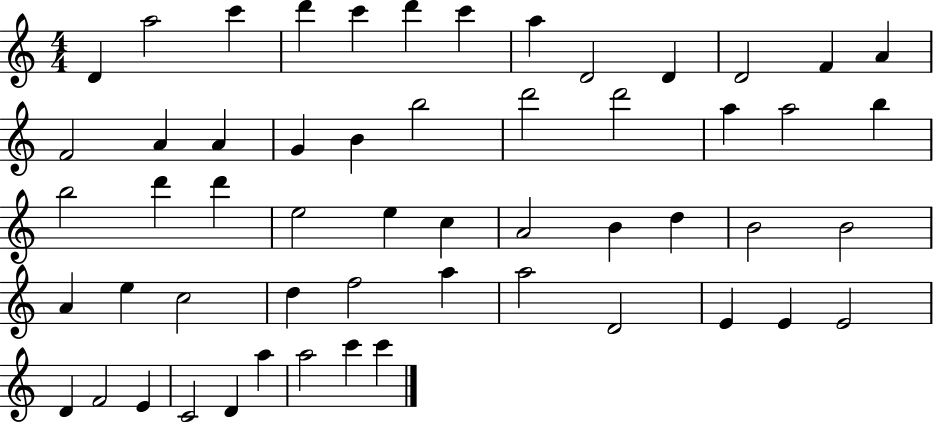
{
  \clef treble
  \numericTimeSignature
  \time 4/4
  \key c \major
  d'4 a''2 c'''4 | d'''4 c'''4 d'''4 c'''4 | a''4 d'2 d'4 | d'2 f'4 a'4 | \break f'2 a'4 a'4 | g'4 b'4 b''2 | d'''2 d'''2 | a''4 a''2 b''4 | \break b''2 d'''4 d'''4 | e''2 e''4 c''4 | a'2 b'4 d''4 | b'2 b'2 | \break a'4 e''4 c''2 | d''4 f''2 a''4 | a''2 d'2 | e'4 e'4 e'2 | \break d'4 f'2 e'4 | c'2 d'4 a''4 | a''2 c'''4 c'''4 | \bar "|."
}